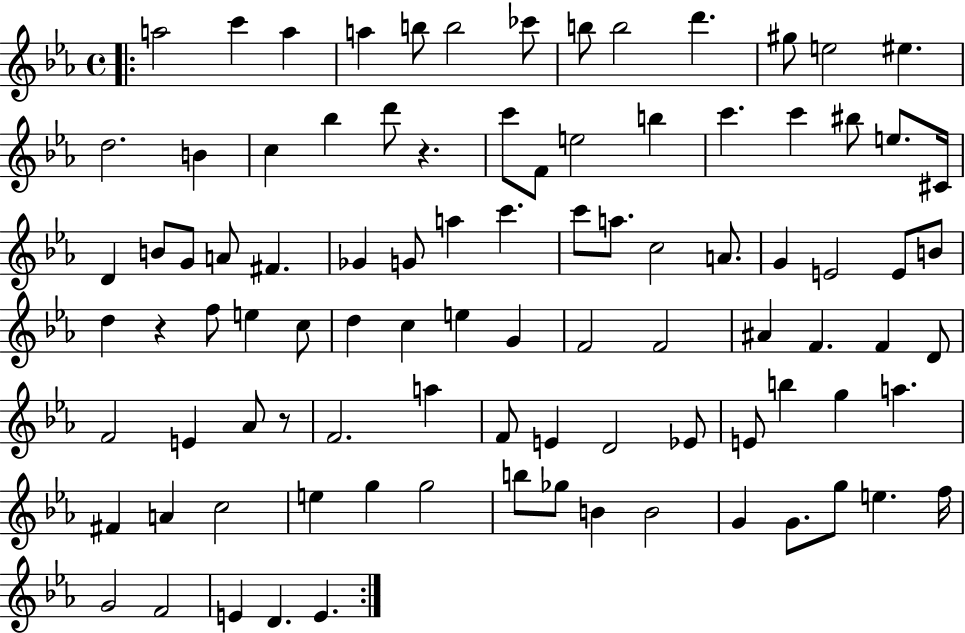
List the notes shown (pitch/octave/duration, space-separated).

A5/h C6/q A5/q A5/q B5/e B5/h Cb6/e B5/e B5/h D6/q. G#5/e E5/h E#5/q. D5/h. B4/q C5/q Bb5/q D6/e R/q. C6/e F4/e E5/h B5/q C6/q. C6/q B#5/e E5/e. C#4/s D4/q B4/e G4/e A4/e F#4/q. Gb4/q G4/e A5/q C6/q. C6/e A5/e. C5/h A4/e. G4/q E4/h E4/e B4/e D5/q R/q F5/e E5/q C5/e D5/q C5/q E5/q G4/q F4/h F4/h A#4/q F4/q. F4/q D4/e F4/h E4/q Ab4/e R/e F4/h. A5/q F4/e E4/q D4/h Eb4/e E4/e B5/q G5/q A5/q. F#4/q A4/q C5/h E5/q G5/q G5/h B5/e Gb5/e B4/q B4/h G4/q G4/e. G5/e E5/q. F5/s G4/h F4/h E4/q D4/q. E4/q.